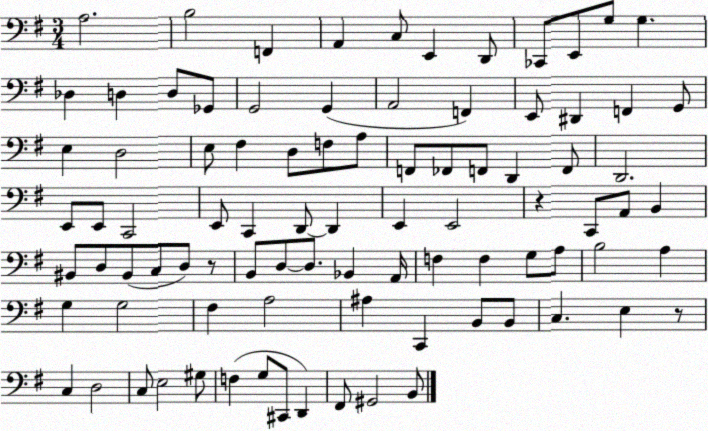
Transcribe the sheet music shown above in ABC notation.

X:1
T:
M:3/4
L:1/8
K:G clef=bass
A,6 | B,4 =F,,2 | A,,2 C, E,,2 D,, | _C,, E,, G, G,3 |
_D,2 =D,2 =D, _G,, | G,,4 (G,,2 | A,,4 =F,,2) | E,, ^D,,2 =F,,2 G,, |
E,2 D,4 | E, F,2 D, =F, A, | =F,, _F,, =F,, D,,2 =F,, | D,,6 |
E,, E,, C,,4 | E,, C,,2 D,,- D,,2 | E,,2 E,,4 | z2 C,, A,, B,,2 |
^B,, D, (^B,, C, D,) z | B,, D,- D,3/2 _B,,2 A,,/2 | =F,2 =F,2 G, A, | B,4 A,2 |
G,2 G,4 | F,2 A,4 | ^A,2 C,,2 B,, B,, | C,3 E,2 z |
C,2 D,4 | C, E,4 ^G, | (=F,2 G, ^C,, D,,2) | F,, ^G,,4 B,, |]